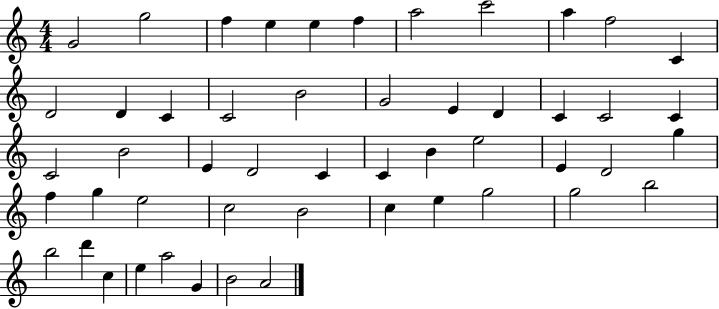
X:1
T:
M:4/4
L:1/8
K:C
G4 g4 | f2 e2 e2 f2 | a4 c'4 | a2 f4 C2 |
D4 D2 C2 | C4 B4 | G4 E2 D2 | C2 C4 C2 |
C4 B4 | E2 D4 C2 | C2 B2 e4 | E2 D4 g2 |
f2 g2 e4 | c4 B4 | c2 e2 g4 | g4 b4 |
b4 d'2 c2 | e2 a4 G2 | B4 A4 |]